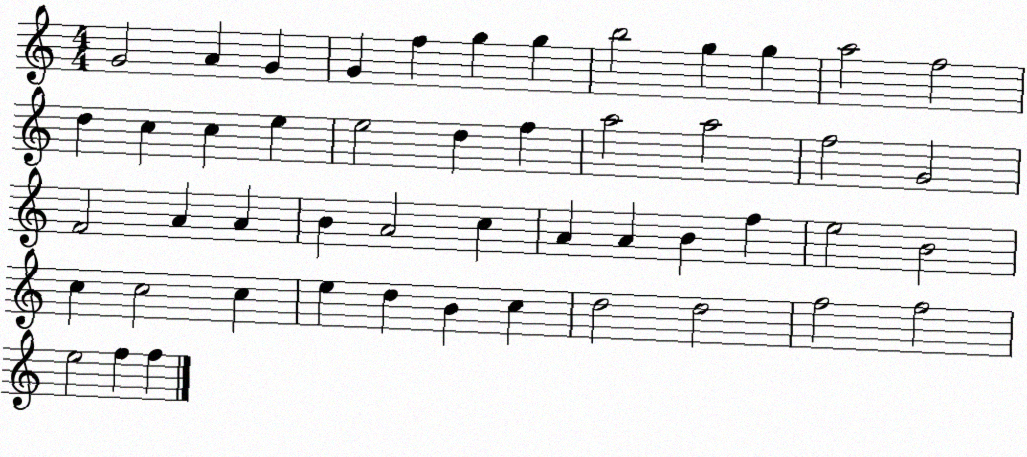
X:1
T:
M:4/4
L:1/8
K:C
G4 A2 G2 | G2 f2 g2 g2 | b4 g2 g2 | a4 f4 |
d2 c2 c2 e2 | e4 d2 f2 | a4 a4 | f4 G4 |
F4 A2 A2 | B2 A4 c2 | A2 A2 B2 f2 | e4 B4 |
c2 c4 c2 | e2 d2 B2 c2 | d4 d4 | f4 f4 |
e4 f2 f2 |]